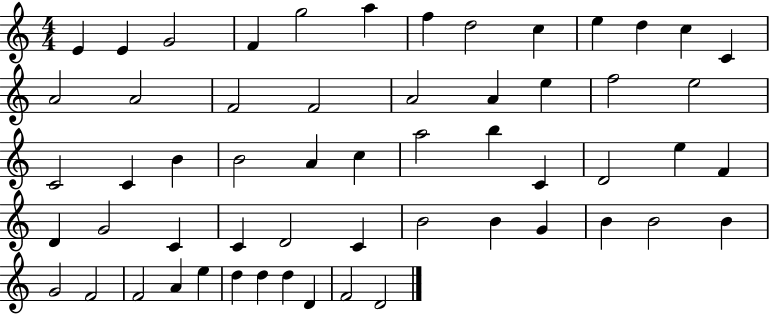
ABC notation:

X:1
T:
M:4/4
L:1/8
K:C
E2 E2 G4 | F2 g4 a2 | f2 d4 c2 | e2 d2 c2 C2 |
A4 A4 | F4 F4 | A4 A2 e2 | f4 e4 |
C4 C2 B2 | B4 A2 c2 | a4 b2 C2 | D4 e2 F2 |
D2 G4 C2 | C2 D4 C2 | B4 B2 G2 | B2 B4 B2 |
G4 F4 | F4 A2 e2 | d2 d2 d2 D2 | F4 D4 |]